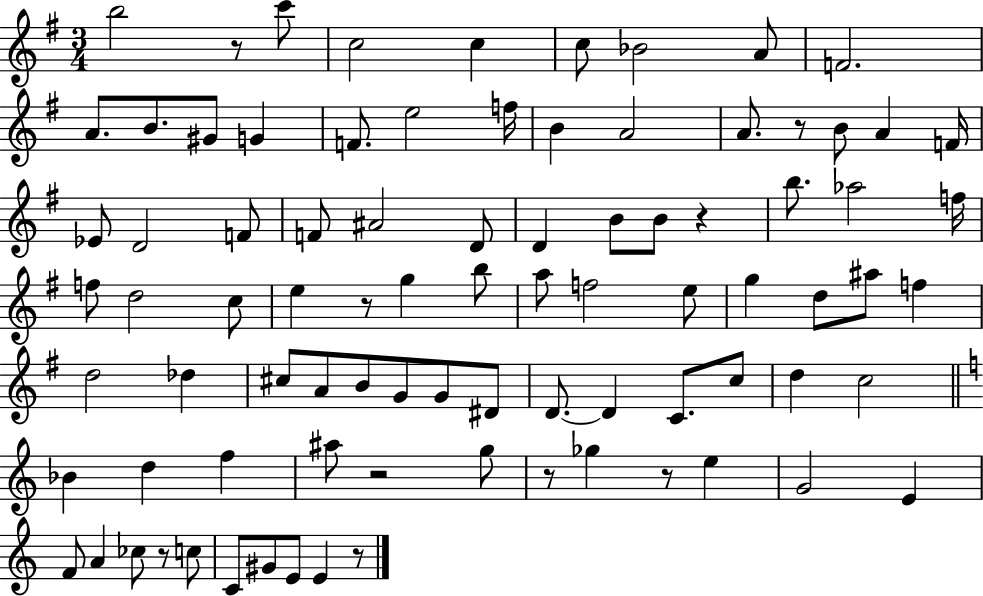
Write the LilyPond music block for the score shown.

{
  \clef treble
  \numericTimeSignature
  \time 3/4
  \key g \major
  b''2 r8 c'''8 | c''2 c''4 | c''8 bes'2 a'8 | f'2. | \break a'8. b'8. gis'8 g'4 | f'8. e''2 f''16 | b'4 a'2 | a'8. r8 b'8 a'4 f'16 | \break ees'8 d'2 f'8 | f'8 ais'2 d'8 | d'4 b'8 b'8 r4 | b''8. aes''2 f''16 | \break f''8 d''2 c''8 | e''4 r8 g''4 b''8 | a''8 f''2 e''8 | g''4 d''8 ais''8 f''4 | \break d''2 des''4 | cis''8 a'8 b'8 g'8 g'8 dis'8 | d'8.~ d'4 c'8. c''8 | d''4 c''2 | \break \bar "||" \break \key a \minor bes'4 d''4 f''4 | ais''8 r2 g''8 | r8 ges''4 r8 e''4 | g'2 e'4 | \break f'8 a'4 ces''8 r8 c''8 | c'8 gis'8 e'8 e'4 r8 | \bar "|."
}